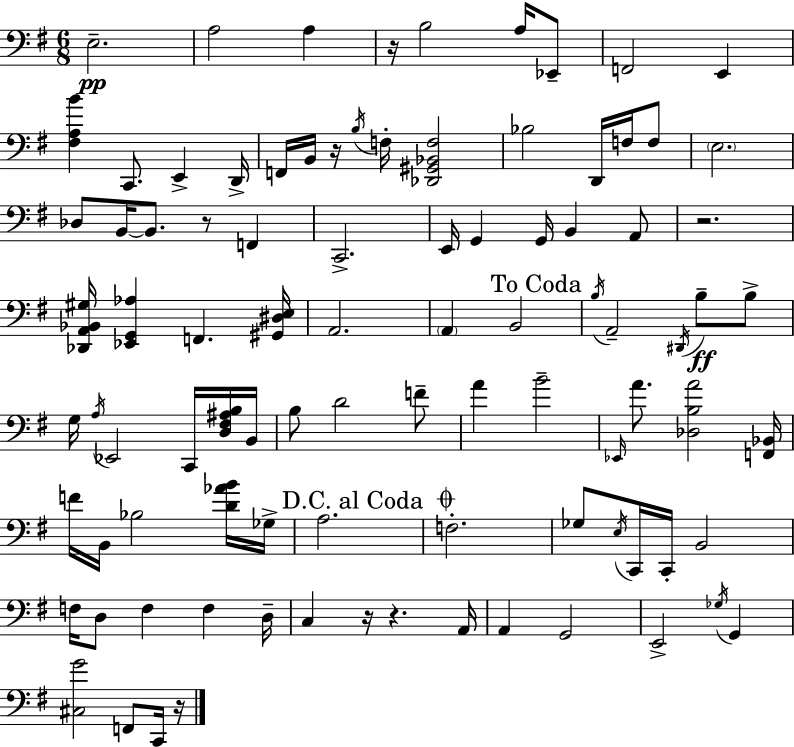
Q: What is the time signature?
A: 6/8